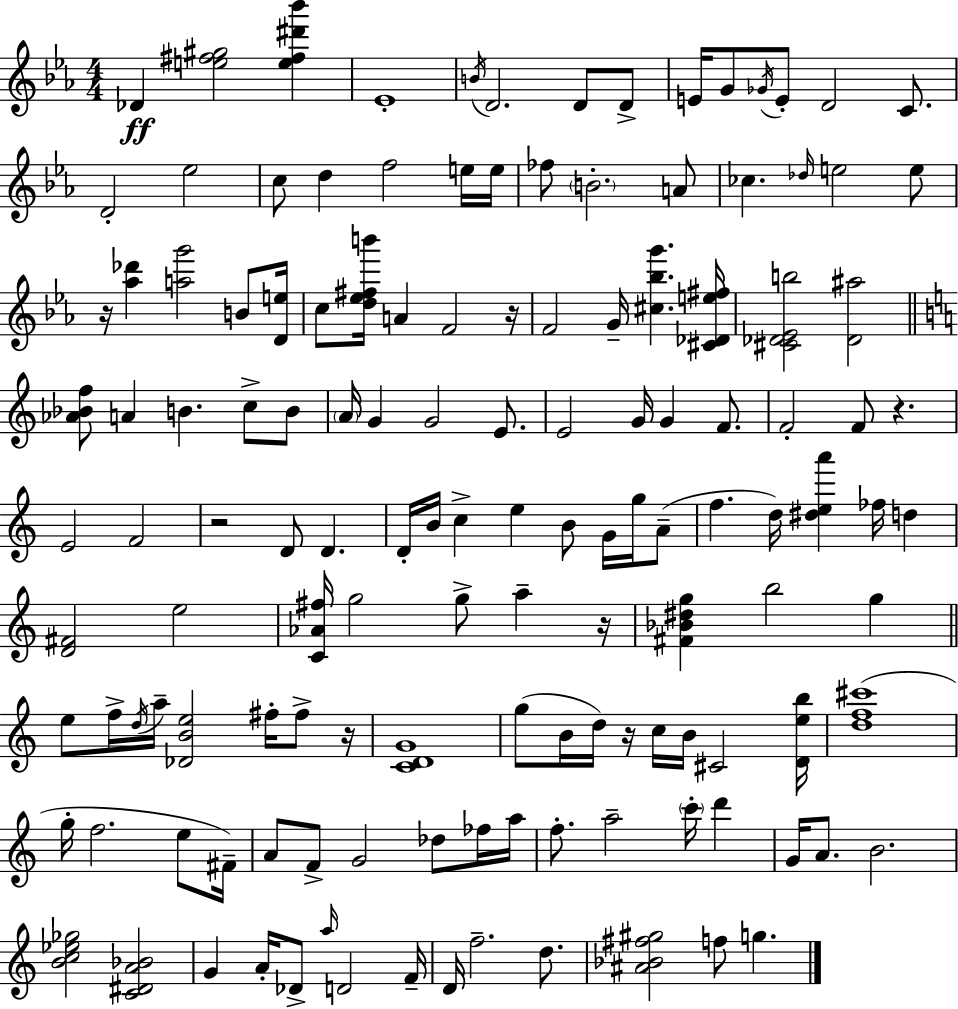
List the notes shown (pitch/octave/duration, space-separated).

Db4/q [E5,F#5,G#5]/h [E5,F#5,D#6,Bb6]/q Eb4/w {B4/s} D4/h. D4/e D4/e E4/s G4/e {Gb4/s} E4/e D4/h C4/e. D4/h Eb5/h C5/e D5/q F5/h E5/s E5/s Fb5/e B4/h. A4/e Cb5/q. {Db5/s} E5/h E5/e R/s [Ab5,Db6]/q [A5,G6]/h B4/e [D4,E5]/s C5/e [D5,Eb5,F#5,B6]/s A4/q F4/h R/s F4/h G4/s [C#5,Bb5,G6]/q. [C#4,Db4,E5,F#5]/s [C#4,Db4,Eb4,B5]/h [Db4,A#5]/h [Ab4,Bb4,F5]/e A4/q B4/q. C5/e B4/e A4/s G4/q G4/h E4/e. E4/h G4/s G4/q F4/e. F4/h F4/e R/q. E4/h F4/h R/h D4/e D4/q. D4/s B4/s C5/q E5/q B4/e G4/s G5/s A4/e F5/q. D5/s [D#5,E5,A6]/q Fb5/s D5/q [D4,F#4]/h E5/h [C4,Ab4,F#5]/s G5/h G5/e A5/q R/s [F#4,Bb4,D#5,G5]/q B5/h G5/q E5/e F5/s {D5/s} A5/s [Db4,B4,E5]/h F#5/s F#5/e R/s [C4,D4,G4]/w G5/e B4/s D5/s R/s C5/s B4/s C#4/h [D4,E5,B5]/s [D5,F5,C#6]/w G5/s F5/h. E5/e F#4/s A4/e F4/e G4/h Db5/e Fb5/s A5/s F5/e. A5/h C6/s D6/q G4/s A4/e. B4/h. [B4,C5,Eb5,Gb5]/h [C4,D#4,A4,Bb4]/h G4/q A4/s Db4/e {A5/s} D4/h F4/s D4/s F5/h. D5/e. [A#4,Bb4,F#5,G#5]/h F5/e G5/q.